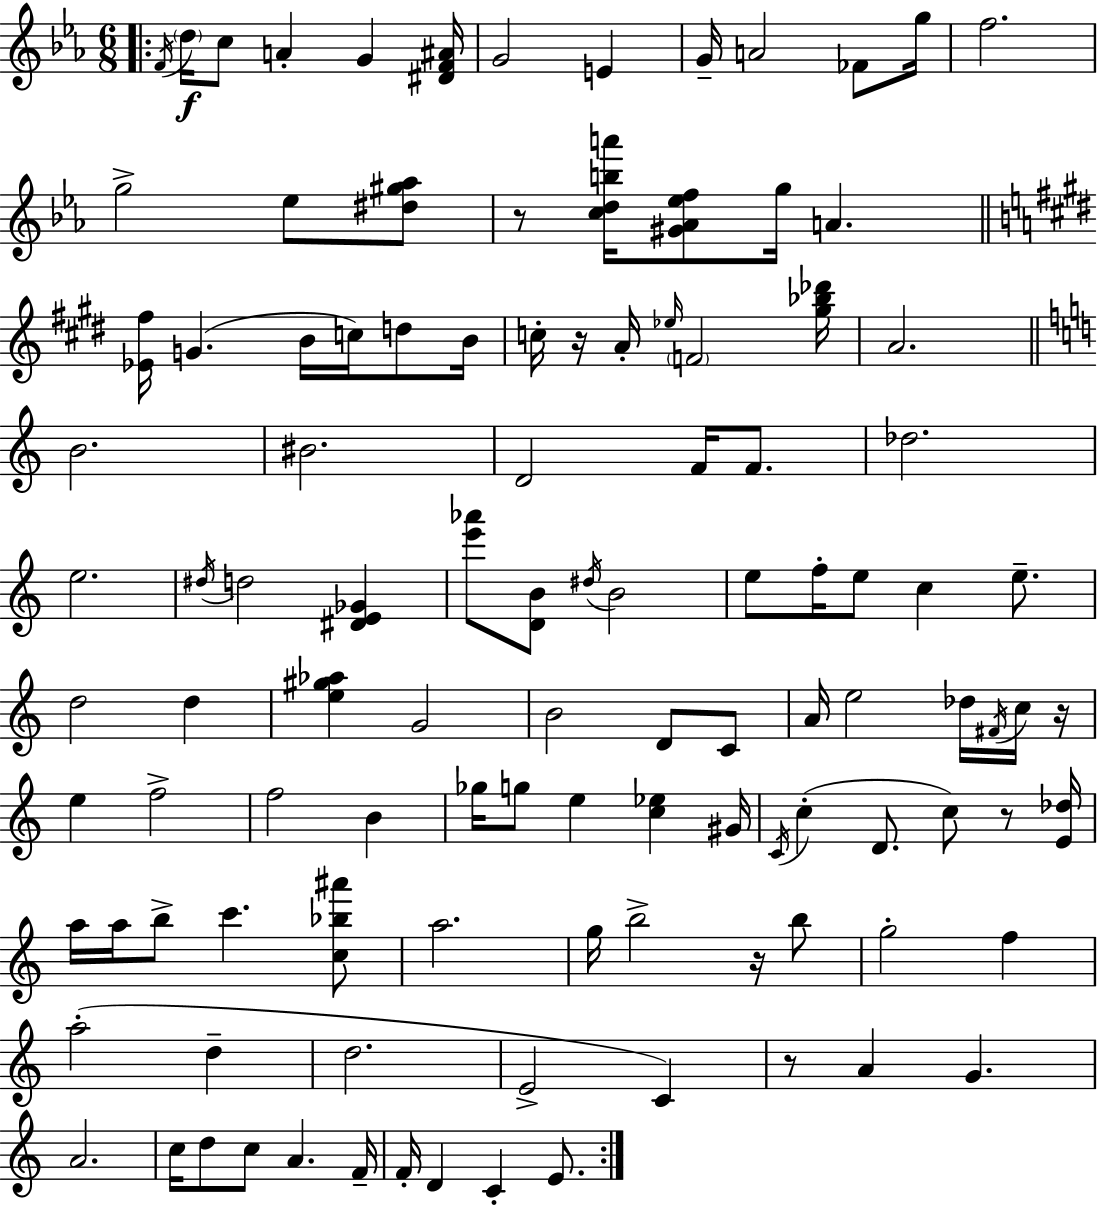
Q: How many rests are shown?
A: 6